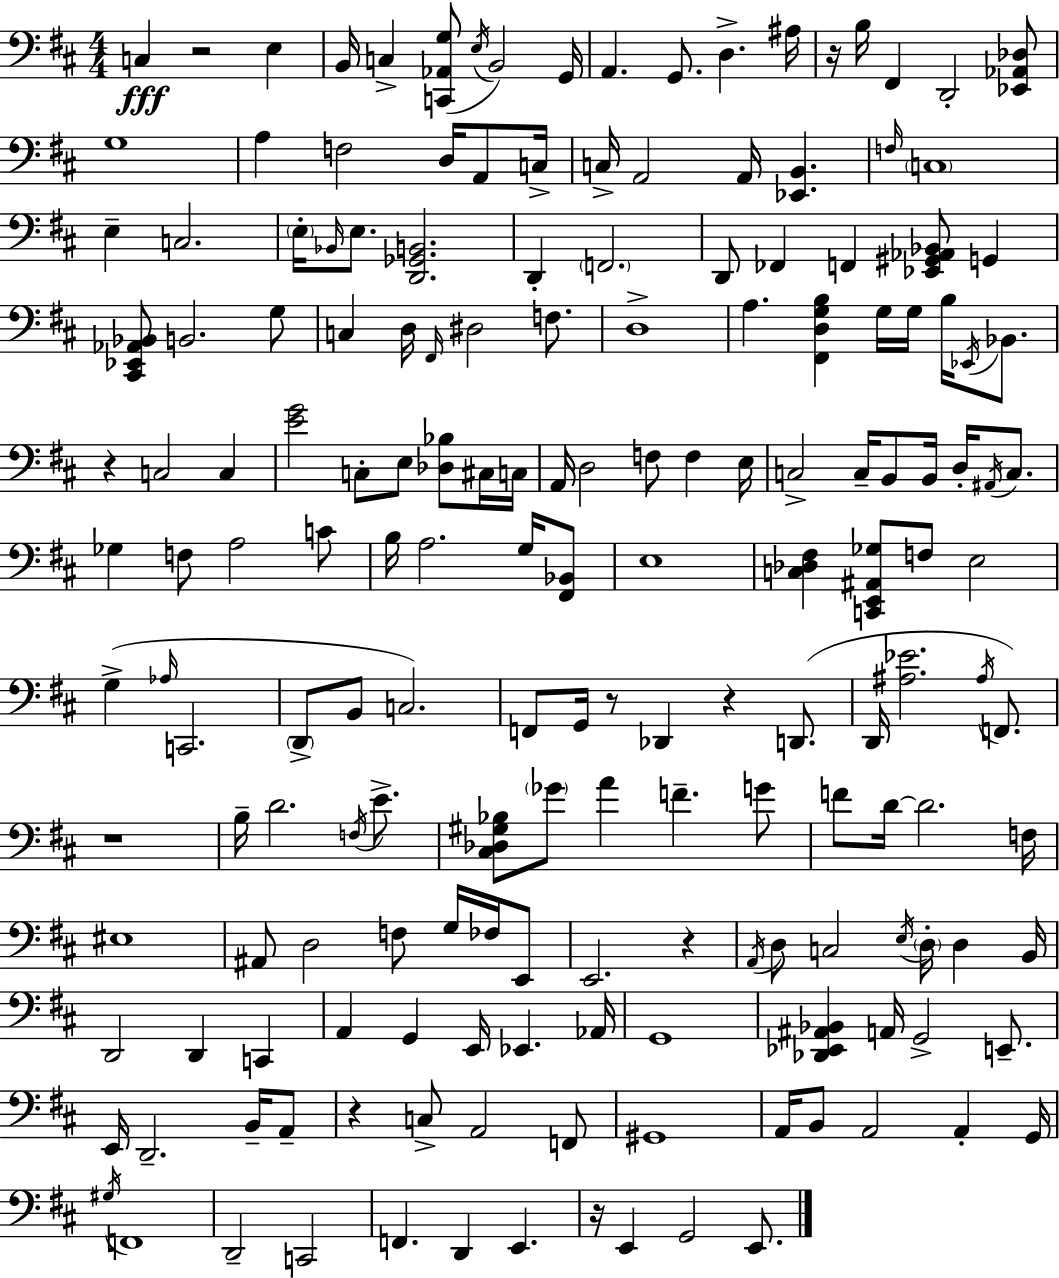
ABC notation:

X:1
T:
M:4/4
L:1/8
K:D clef=bass
!fff!=C,2 z4 E,2 | B,,/2 !accent!=C,2 ([=C,,_A,,G,] {/E,/2} B,,4) G,,/2 | A,,3 G,,3/2 !accent!D,3 ^A,/2 | z/2 B,/2 F,,2 .D,,4 [_E,,_A,,_D,] |
G,8 | A,2 =F,4 D,/2 A,, !accent!=C,/2 | !accent!=C,/2 A,,4 A,,/2 [_E,,B,,]3 | {=F,/2} =C,8 |
!tenuto!E,2 =C,6 | .E,/2 {_B,,/2} E,3/2 [D,,_G,,=B,,]6 | .D,,2 =F,,6 | D,, _F,,2 =F,,2 [_E,,^G,,_A,,_B,,] =G,,2 |
[C,,_E,,_A,,_B,,] =B,,6 G, | =C,2 D,/2 {F,,/2} ^D,4 =F,3/2 | !accent!D,8 | A,3 [F,,D,G,B,]2 G,/2 G,/2 B,/2 {/_E,,/2} _B,,3/2 |
z2 =C,4 =C,2 | [EG]4 .=C, E, [_D,_B,] ^C,/2 =C,/2 | A,,/2 D,4 =F, =F,2 E,/2 | !accent!=C,4 !tenuto!=C,/2 B,, B,,/2 .D,/2 {/^A,,/2} =C,3/2 |
_G,2 =F, A,4 =C | B,/2 A,6 G,/2 [F,,_B,,] | E,8 | [=C,_D,F,]2 [=C,,E,,^A,,_G,] =F, E,4 |
(!accent!G,2 {_A,/2} =C,,6 | !accent!D,, B,, =C,6) | =F,, G,,/2 z _D,,2 z2 (=D,,3/2 | D,,/2 [^A,_E]6 {/^A,/2} =F,,3/2) |
z8 | !tenuto!B,/2 D6 {/=F,/2} !accent!E3/2 | [C,_D,^G,_B,] _G A2 !tenuto!=F3 =G | =F D/2- D6 =F,/2 |
^E,8 | ^A,, D,4 =F, G,/2 _F,/2 E,, | E,,6 z2 | {/A,,/2} D, =C,4 {/E,/2} .D,/2 D,2 B,,/2 |
D,,4 D,,2 =C,,2 | A,,2 G,,2 E,,/2 _E,,3 _A,,/2 | G,,8 | [_D,,_E,,^A,,_B,,]2 =A,,/2 !accent!G,,4 !tenuto!=E,,3/2 |
E,,/2 !tenuto!D,,6 !tenuto!B,,/2 !tenuto!A,, | z2 !accent!=C, A,,4 =F,, | ^G,,8 | A,,/2 B,, A,,4 .A,,2 G,,/2 |
{/^G,/2} =F,,8 | !tenuto!D,,4 =C,,4 | =F,,3 D,,2 E,,3 | z/2 E,,2 G,,4 E,,3/2 |]